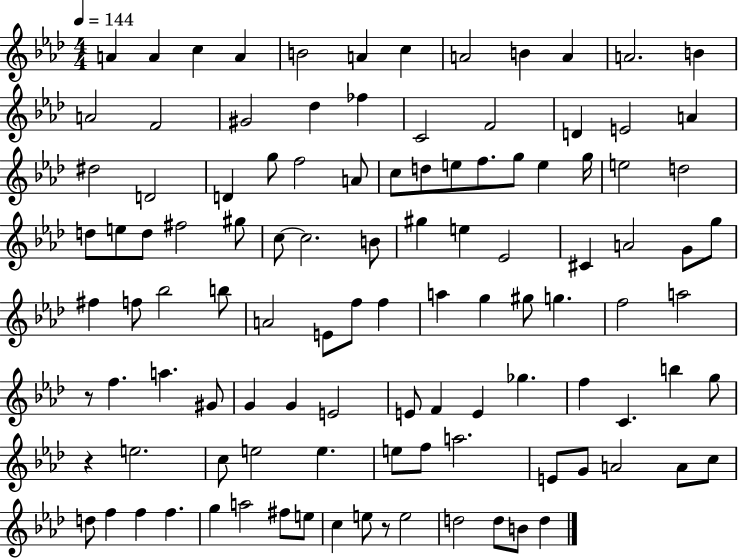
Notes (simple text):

A4/q A4/q C5/q A4/q B4/h A4/q C5/q A4/h B4/q A4/q A4/h. B4/q A4/h F4/h G#4/h Db5/q Fb5/q C4/h F4/h D4/q E4/h A4/q D#5/h D4/h D4/q G5/e F5/h A4/e C5/e D5/e E5/e F5/e. G5/e E5/q G5/s E5/h D5/h D5/e E5/e D5/e F#5/h G#5/e C5/e C5/h. B4/e G#5/q E5/q Eb4/h C#4/q A4/h G4/e G5/e F#5/q F5/e Bb5/h B5/e A4/h E4/e F5/e F5/q A5/q G5/q G#5/e G5/q. F5/h A5/h R/e F5/q. A5/q. G#4/e G4/q G4/q E4/h E4/e F4/q E4/q Gb5/q. F5/q C4/q. B5/q G5/e R/q E5/h. C5/e E5/h E5/q. E5/e F5/e A5/h. E4/e G4/e A4/h A4/e C5/e D5/e F5/q F5/q F5/q. G5/q A5/h F#5/e E5/e C5/q E5/e R/e E5/h D5/h D5/e B4/e D5/q